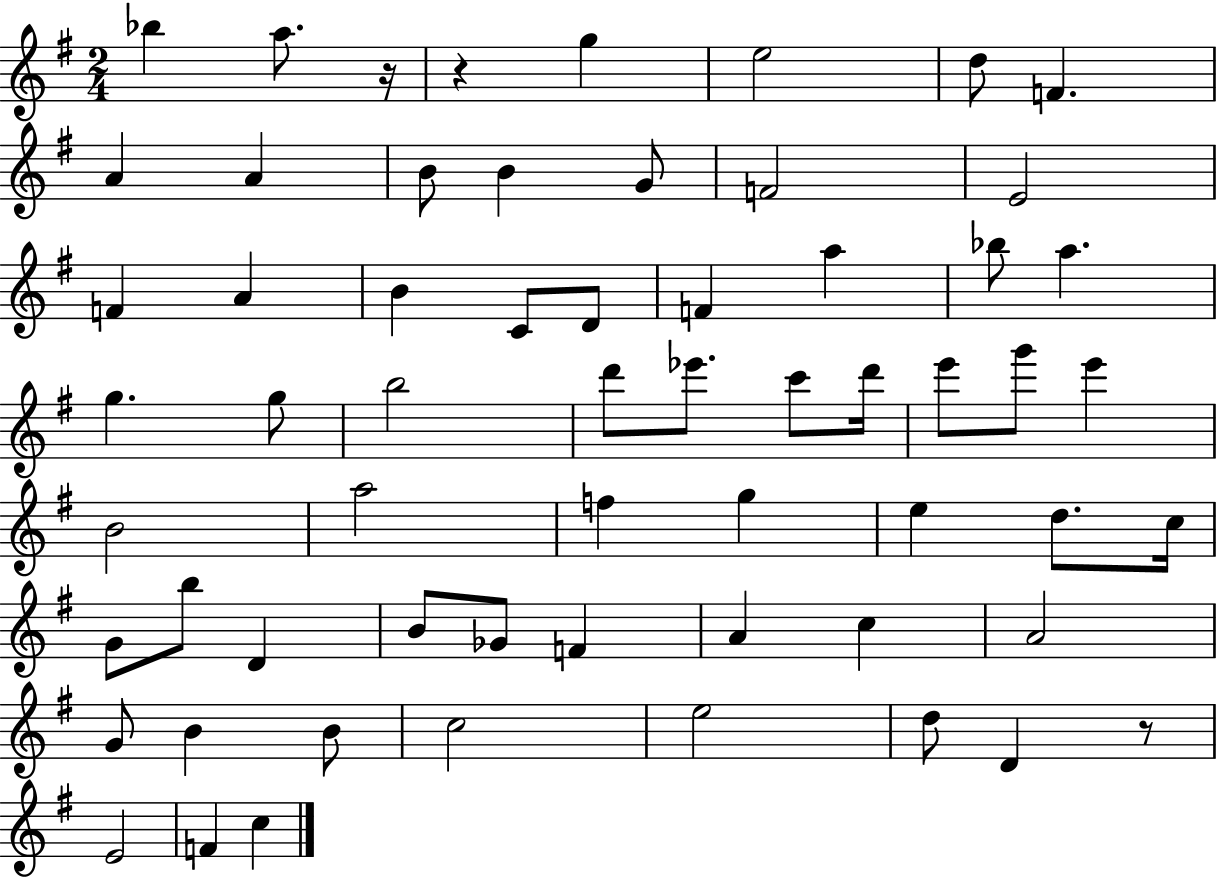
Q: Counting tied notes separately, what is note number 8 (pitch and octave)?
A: A4